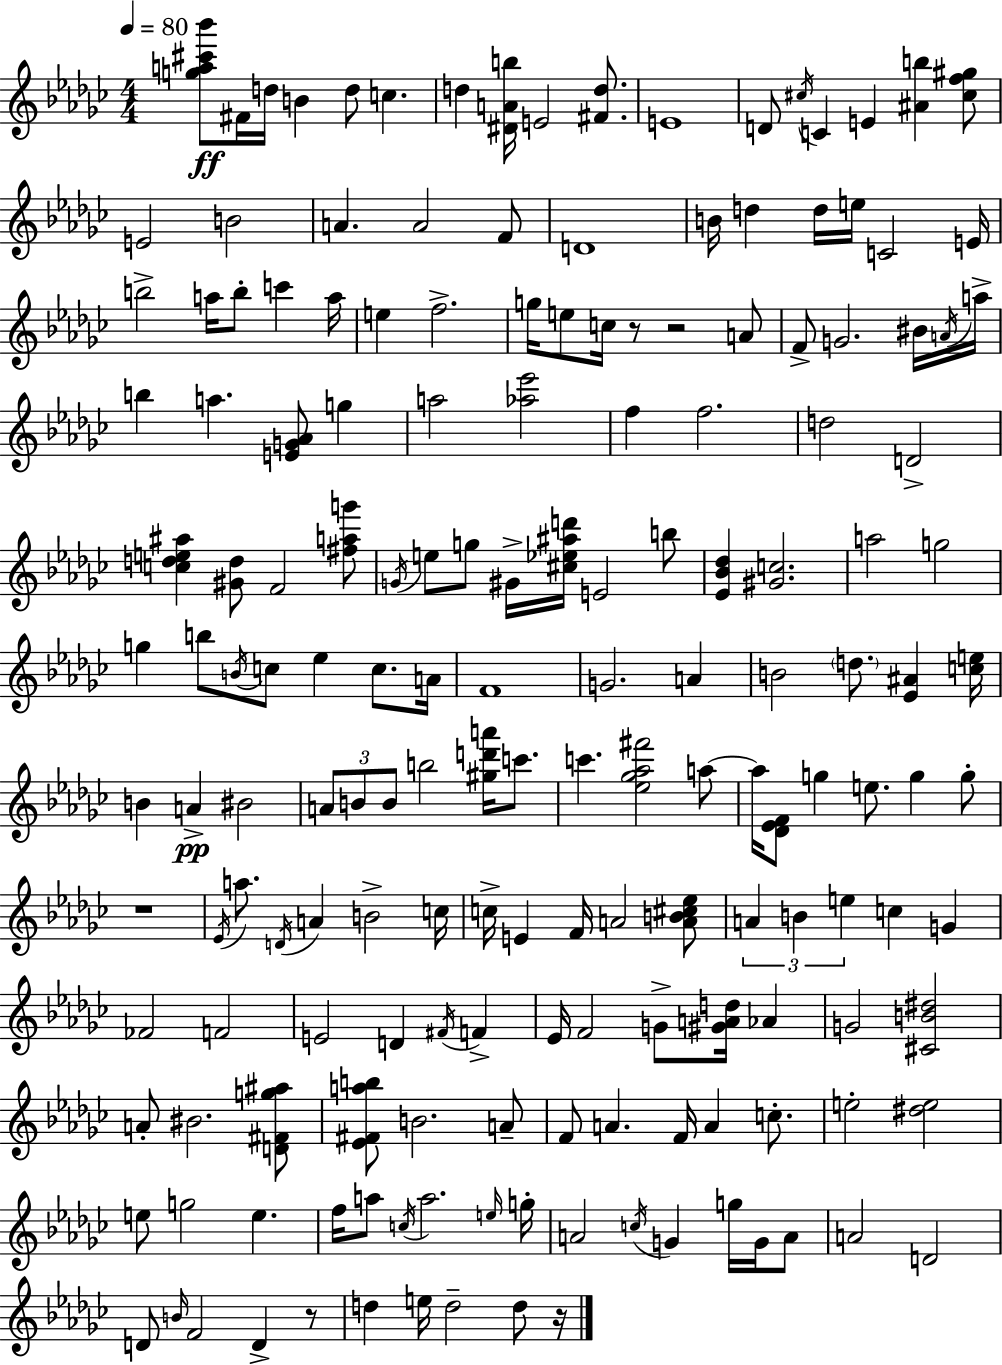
[G5,A5,C#6,Bb6]/e F#4/s D5/s B4/q D5/e C5/q. D5/q [D#4,A4,B5]/s E4/h [F#4,D5]/e. E4/w D4/e {C#5/s} C4/q E4/q [A#4,B5]/q [C#5,F5,G#5]/e E4/h B4/h A4/q. A4/h F4/e D4/w B4/s D5/q D5/s E5/s C4/h E4/s B5/h A5/s B5/e C6/q A5/s E5/q F5/h. G5/s E5/e C5/s R/e R/h A4/e F4/e G4/h. B#4/s {A4/s} A5/s B5/q A5/q. [E4,G4,Ab4]/e G5/q A5/h [Ab5,Eb6]/h F5/q F5/h. D5/h D4/h [C5,D5,E5,A#5]/q [G#4,D5]/e F4/h [F#5,A5,G6]/e {G4/s} E5/e G5/e G#4/s [C#5,Eb5,A#5,D6]/s E4/h B5/e [Eb4,Bb4,Db5]/q [G#4,C5]/h. A5/h G5/h G5/q B5/e {B4/s} C5/e Eb5/q C5/e. A4/s F4/w G4/h. A4/q B4/h D5/e. [Eb4,A#4]/q [C5,E5]/s B4/q A4/q B#4/h 3(A4/e B4/e B4/e) B5/h [G#5,D6,A6]/s C6/e. C6/q. [Eb5,Gb5,Ab5,F#6]/h A5/e A5/s [Db4,Eb4,F4]/e G5/q E5/e. G5/q G5/e R/w {Eb4/s} A5/e. {D4/s} A4/q B4/h C5/s C5/s E4/q F4/s A4/h [A4,B4,C#5,Eb5]/e 3(A4/q B4/q E5/q) C5/q G4/q Fb4/h F4/h E4/h D4/q {F#4/s} F4/q Eb4/s F4/h G4/e [G#4,A4,D5]/s Ab4/q G4/h [C#4,B4,D#5]/h A4/e B#4/h. [D4,F#4,G5,A#5]/e [Eb4,F#4,A5,B5]/e B4/h. A4/e F4/e A4/q. F4/s A4/q C5/e. E5/h [D#5,E5]/h E5/e G5/h E5/q. F5/s A5/e {C5/s} A5/h. {E5/s} G5/s A4/h {C5/s} G4/q G5/s G4/s A4/e A4/h D4/h D4/e {B4/s} F4/h D4/q R/e D5/q E5/s D5/h D5/e R/s